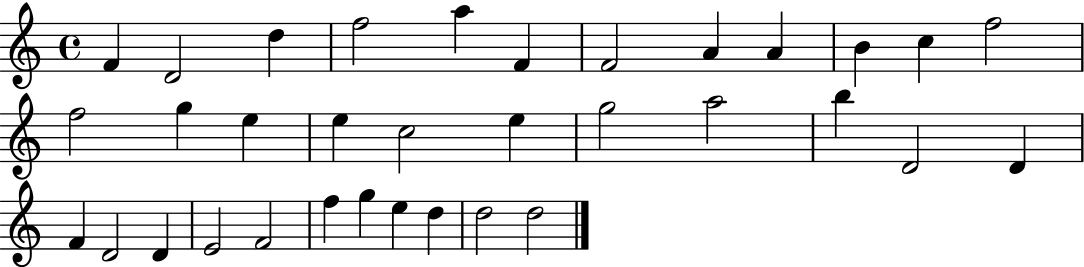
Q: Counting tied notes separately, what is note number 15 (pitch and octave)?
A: E5